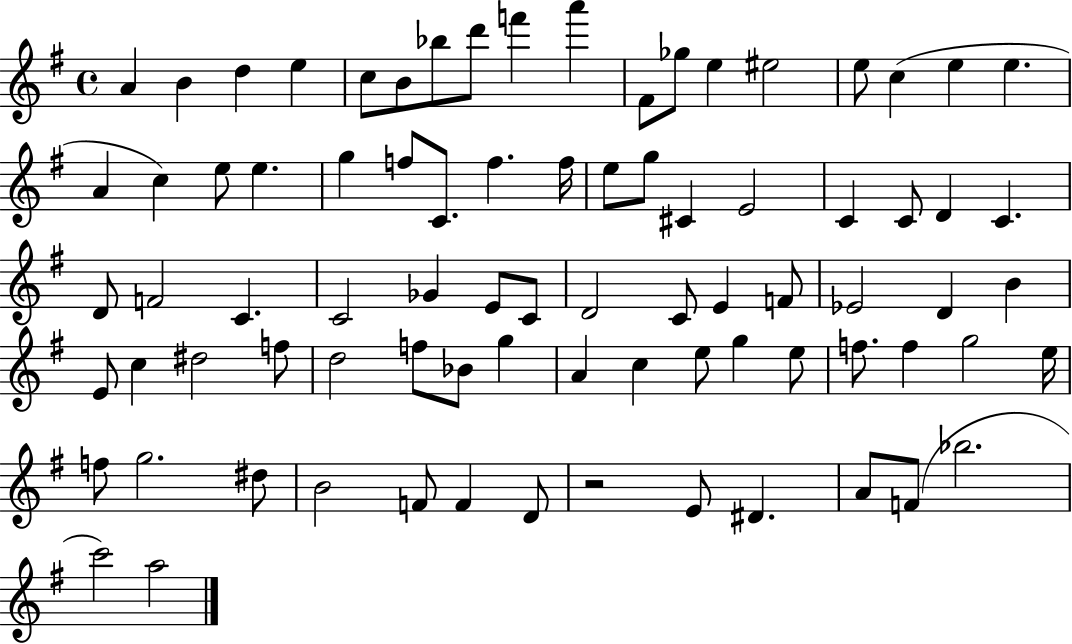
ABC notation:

X:1
T:
M:C
L:1/8
K:G
A2 B2 d2 e2 | c B _b d' =f'2 a'2 | F _g e2 ^e4 | e (c2 e2 e3 |
A2 c2) e e3 | g2 =f C3/2 =f3 =f/2 | e g ^C2 E4 | C2 C D2 C3 |
D =F4 C3 | C4 _G2 E C | D4 C E2 =F | _E4 D2 B2 |
E c2 ^d4 =f | d4 =f _B g2 | A2 c2 e g2 e | =f3/2 =f2 g4 e/2 |
=f g6 ^d | B4 =F =F2 D | z4 E ^D3 | A (=F _b6 |
c'4) a4 |]